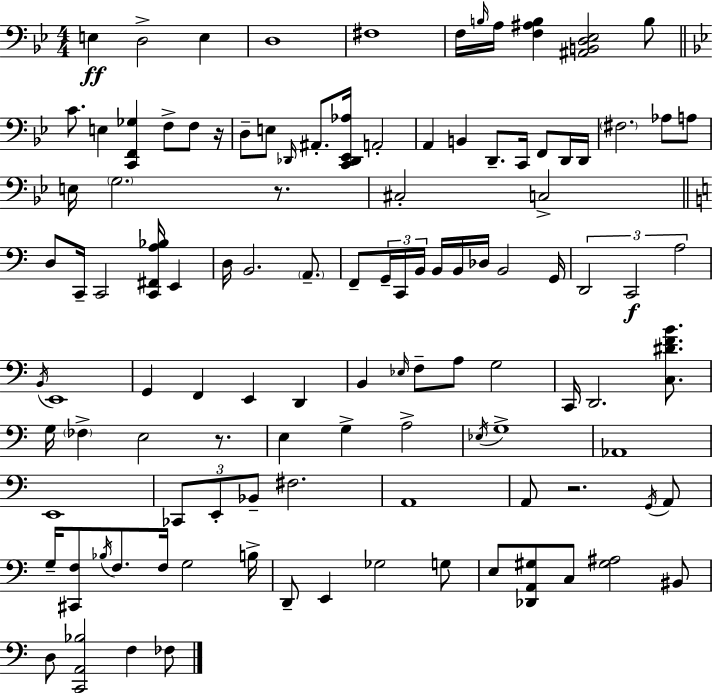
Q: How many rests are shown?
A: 4